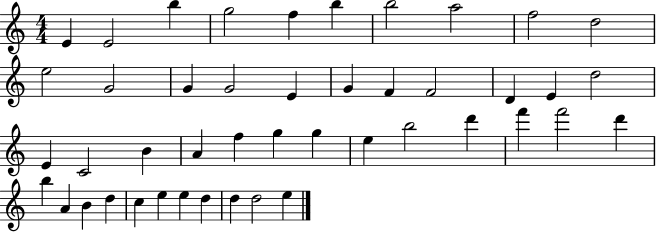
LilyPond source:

{
  \clef treble
  \numericTimeSignature
  \time 4/4
  \key c \major
  e'4 e'2 b''4 | g''2 f''4 b''4 | b''2 a''2 | f''2 d''2 | \break e''2 g'2 | g'4 g'2 e'4 | g'4 f'4 f'2 | d'4 e'4 d''2 | \break e'4 c'2 b'4 | a'4 f''4 g''4 g''4 | e''4 b''2 d'''4 | f'''4 f'''2 d'''4 | \break b''4 a'4 b'4 d''4 | c''4 e''4 e''4 d''4 | d''4 d''2 e''4 | \bar "|."
}